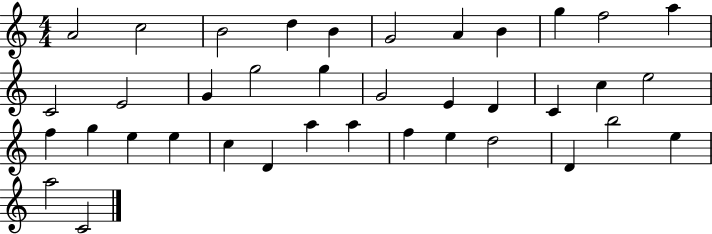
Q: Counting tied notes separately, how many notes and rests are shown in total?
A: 38